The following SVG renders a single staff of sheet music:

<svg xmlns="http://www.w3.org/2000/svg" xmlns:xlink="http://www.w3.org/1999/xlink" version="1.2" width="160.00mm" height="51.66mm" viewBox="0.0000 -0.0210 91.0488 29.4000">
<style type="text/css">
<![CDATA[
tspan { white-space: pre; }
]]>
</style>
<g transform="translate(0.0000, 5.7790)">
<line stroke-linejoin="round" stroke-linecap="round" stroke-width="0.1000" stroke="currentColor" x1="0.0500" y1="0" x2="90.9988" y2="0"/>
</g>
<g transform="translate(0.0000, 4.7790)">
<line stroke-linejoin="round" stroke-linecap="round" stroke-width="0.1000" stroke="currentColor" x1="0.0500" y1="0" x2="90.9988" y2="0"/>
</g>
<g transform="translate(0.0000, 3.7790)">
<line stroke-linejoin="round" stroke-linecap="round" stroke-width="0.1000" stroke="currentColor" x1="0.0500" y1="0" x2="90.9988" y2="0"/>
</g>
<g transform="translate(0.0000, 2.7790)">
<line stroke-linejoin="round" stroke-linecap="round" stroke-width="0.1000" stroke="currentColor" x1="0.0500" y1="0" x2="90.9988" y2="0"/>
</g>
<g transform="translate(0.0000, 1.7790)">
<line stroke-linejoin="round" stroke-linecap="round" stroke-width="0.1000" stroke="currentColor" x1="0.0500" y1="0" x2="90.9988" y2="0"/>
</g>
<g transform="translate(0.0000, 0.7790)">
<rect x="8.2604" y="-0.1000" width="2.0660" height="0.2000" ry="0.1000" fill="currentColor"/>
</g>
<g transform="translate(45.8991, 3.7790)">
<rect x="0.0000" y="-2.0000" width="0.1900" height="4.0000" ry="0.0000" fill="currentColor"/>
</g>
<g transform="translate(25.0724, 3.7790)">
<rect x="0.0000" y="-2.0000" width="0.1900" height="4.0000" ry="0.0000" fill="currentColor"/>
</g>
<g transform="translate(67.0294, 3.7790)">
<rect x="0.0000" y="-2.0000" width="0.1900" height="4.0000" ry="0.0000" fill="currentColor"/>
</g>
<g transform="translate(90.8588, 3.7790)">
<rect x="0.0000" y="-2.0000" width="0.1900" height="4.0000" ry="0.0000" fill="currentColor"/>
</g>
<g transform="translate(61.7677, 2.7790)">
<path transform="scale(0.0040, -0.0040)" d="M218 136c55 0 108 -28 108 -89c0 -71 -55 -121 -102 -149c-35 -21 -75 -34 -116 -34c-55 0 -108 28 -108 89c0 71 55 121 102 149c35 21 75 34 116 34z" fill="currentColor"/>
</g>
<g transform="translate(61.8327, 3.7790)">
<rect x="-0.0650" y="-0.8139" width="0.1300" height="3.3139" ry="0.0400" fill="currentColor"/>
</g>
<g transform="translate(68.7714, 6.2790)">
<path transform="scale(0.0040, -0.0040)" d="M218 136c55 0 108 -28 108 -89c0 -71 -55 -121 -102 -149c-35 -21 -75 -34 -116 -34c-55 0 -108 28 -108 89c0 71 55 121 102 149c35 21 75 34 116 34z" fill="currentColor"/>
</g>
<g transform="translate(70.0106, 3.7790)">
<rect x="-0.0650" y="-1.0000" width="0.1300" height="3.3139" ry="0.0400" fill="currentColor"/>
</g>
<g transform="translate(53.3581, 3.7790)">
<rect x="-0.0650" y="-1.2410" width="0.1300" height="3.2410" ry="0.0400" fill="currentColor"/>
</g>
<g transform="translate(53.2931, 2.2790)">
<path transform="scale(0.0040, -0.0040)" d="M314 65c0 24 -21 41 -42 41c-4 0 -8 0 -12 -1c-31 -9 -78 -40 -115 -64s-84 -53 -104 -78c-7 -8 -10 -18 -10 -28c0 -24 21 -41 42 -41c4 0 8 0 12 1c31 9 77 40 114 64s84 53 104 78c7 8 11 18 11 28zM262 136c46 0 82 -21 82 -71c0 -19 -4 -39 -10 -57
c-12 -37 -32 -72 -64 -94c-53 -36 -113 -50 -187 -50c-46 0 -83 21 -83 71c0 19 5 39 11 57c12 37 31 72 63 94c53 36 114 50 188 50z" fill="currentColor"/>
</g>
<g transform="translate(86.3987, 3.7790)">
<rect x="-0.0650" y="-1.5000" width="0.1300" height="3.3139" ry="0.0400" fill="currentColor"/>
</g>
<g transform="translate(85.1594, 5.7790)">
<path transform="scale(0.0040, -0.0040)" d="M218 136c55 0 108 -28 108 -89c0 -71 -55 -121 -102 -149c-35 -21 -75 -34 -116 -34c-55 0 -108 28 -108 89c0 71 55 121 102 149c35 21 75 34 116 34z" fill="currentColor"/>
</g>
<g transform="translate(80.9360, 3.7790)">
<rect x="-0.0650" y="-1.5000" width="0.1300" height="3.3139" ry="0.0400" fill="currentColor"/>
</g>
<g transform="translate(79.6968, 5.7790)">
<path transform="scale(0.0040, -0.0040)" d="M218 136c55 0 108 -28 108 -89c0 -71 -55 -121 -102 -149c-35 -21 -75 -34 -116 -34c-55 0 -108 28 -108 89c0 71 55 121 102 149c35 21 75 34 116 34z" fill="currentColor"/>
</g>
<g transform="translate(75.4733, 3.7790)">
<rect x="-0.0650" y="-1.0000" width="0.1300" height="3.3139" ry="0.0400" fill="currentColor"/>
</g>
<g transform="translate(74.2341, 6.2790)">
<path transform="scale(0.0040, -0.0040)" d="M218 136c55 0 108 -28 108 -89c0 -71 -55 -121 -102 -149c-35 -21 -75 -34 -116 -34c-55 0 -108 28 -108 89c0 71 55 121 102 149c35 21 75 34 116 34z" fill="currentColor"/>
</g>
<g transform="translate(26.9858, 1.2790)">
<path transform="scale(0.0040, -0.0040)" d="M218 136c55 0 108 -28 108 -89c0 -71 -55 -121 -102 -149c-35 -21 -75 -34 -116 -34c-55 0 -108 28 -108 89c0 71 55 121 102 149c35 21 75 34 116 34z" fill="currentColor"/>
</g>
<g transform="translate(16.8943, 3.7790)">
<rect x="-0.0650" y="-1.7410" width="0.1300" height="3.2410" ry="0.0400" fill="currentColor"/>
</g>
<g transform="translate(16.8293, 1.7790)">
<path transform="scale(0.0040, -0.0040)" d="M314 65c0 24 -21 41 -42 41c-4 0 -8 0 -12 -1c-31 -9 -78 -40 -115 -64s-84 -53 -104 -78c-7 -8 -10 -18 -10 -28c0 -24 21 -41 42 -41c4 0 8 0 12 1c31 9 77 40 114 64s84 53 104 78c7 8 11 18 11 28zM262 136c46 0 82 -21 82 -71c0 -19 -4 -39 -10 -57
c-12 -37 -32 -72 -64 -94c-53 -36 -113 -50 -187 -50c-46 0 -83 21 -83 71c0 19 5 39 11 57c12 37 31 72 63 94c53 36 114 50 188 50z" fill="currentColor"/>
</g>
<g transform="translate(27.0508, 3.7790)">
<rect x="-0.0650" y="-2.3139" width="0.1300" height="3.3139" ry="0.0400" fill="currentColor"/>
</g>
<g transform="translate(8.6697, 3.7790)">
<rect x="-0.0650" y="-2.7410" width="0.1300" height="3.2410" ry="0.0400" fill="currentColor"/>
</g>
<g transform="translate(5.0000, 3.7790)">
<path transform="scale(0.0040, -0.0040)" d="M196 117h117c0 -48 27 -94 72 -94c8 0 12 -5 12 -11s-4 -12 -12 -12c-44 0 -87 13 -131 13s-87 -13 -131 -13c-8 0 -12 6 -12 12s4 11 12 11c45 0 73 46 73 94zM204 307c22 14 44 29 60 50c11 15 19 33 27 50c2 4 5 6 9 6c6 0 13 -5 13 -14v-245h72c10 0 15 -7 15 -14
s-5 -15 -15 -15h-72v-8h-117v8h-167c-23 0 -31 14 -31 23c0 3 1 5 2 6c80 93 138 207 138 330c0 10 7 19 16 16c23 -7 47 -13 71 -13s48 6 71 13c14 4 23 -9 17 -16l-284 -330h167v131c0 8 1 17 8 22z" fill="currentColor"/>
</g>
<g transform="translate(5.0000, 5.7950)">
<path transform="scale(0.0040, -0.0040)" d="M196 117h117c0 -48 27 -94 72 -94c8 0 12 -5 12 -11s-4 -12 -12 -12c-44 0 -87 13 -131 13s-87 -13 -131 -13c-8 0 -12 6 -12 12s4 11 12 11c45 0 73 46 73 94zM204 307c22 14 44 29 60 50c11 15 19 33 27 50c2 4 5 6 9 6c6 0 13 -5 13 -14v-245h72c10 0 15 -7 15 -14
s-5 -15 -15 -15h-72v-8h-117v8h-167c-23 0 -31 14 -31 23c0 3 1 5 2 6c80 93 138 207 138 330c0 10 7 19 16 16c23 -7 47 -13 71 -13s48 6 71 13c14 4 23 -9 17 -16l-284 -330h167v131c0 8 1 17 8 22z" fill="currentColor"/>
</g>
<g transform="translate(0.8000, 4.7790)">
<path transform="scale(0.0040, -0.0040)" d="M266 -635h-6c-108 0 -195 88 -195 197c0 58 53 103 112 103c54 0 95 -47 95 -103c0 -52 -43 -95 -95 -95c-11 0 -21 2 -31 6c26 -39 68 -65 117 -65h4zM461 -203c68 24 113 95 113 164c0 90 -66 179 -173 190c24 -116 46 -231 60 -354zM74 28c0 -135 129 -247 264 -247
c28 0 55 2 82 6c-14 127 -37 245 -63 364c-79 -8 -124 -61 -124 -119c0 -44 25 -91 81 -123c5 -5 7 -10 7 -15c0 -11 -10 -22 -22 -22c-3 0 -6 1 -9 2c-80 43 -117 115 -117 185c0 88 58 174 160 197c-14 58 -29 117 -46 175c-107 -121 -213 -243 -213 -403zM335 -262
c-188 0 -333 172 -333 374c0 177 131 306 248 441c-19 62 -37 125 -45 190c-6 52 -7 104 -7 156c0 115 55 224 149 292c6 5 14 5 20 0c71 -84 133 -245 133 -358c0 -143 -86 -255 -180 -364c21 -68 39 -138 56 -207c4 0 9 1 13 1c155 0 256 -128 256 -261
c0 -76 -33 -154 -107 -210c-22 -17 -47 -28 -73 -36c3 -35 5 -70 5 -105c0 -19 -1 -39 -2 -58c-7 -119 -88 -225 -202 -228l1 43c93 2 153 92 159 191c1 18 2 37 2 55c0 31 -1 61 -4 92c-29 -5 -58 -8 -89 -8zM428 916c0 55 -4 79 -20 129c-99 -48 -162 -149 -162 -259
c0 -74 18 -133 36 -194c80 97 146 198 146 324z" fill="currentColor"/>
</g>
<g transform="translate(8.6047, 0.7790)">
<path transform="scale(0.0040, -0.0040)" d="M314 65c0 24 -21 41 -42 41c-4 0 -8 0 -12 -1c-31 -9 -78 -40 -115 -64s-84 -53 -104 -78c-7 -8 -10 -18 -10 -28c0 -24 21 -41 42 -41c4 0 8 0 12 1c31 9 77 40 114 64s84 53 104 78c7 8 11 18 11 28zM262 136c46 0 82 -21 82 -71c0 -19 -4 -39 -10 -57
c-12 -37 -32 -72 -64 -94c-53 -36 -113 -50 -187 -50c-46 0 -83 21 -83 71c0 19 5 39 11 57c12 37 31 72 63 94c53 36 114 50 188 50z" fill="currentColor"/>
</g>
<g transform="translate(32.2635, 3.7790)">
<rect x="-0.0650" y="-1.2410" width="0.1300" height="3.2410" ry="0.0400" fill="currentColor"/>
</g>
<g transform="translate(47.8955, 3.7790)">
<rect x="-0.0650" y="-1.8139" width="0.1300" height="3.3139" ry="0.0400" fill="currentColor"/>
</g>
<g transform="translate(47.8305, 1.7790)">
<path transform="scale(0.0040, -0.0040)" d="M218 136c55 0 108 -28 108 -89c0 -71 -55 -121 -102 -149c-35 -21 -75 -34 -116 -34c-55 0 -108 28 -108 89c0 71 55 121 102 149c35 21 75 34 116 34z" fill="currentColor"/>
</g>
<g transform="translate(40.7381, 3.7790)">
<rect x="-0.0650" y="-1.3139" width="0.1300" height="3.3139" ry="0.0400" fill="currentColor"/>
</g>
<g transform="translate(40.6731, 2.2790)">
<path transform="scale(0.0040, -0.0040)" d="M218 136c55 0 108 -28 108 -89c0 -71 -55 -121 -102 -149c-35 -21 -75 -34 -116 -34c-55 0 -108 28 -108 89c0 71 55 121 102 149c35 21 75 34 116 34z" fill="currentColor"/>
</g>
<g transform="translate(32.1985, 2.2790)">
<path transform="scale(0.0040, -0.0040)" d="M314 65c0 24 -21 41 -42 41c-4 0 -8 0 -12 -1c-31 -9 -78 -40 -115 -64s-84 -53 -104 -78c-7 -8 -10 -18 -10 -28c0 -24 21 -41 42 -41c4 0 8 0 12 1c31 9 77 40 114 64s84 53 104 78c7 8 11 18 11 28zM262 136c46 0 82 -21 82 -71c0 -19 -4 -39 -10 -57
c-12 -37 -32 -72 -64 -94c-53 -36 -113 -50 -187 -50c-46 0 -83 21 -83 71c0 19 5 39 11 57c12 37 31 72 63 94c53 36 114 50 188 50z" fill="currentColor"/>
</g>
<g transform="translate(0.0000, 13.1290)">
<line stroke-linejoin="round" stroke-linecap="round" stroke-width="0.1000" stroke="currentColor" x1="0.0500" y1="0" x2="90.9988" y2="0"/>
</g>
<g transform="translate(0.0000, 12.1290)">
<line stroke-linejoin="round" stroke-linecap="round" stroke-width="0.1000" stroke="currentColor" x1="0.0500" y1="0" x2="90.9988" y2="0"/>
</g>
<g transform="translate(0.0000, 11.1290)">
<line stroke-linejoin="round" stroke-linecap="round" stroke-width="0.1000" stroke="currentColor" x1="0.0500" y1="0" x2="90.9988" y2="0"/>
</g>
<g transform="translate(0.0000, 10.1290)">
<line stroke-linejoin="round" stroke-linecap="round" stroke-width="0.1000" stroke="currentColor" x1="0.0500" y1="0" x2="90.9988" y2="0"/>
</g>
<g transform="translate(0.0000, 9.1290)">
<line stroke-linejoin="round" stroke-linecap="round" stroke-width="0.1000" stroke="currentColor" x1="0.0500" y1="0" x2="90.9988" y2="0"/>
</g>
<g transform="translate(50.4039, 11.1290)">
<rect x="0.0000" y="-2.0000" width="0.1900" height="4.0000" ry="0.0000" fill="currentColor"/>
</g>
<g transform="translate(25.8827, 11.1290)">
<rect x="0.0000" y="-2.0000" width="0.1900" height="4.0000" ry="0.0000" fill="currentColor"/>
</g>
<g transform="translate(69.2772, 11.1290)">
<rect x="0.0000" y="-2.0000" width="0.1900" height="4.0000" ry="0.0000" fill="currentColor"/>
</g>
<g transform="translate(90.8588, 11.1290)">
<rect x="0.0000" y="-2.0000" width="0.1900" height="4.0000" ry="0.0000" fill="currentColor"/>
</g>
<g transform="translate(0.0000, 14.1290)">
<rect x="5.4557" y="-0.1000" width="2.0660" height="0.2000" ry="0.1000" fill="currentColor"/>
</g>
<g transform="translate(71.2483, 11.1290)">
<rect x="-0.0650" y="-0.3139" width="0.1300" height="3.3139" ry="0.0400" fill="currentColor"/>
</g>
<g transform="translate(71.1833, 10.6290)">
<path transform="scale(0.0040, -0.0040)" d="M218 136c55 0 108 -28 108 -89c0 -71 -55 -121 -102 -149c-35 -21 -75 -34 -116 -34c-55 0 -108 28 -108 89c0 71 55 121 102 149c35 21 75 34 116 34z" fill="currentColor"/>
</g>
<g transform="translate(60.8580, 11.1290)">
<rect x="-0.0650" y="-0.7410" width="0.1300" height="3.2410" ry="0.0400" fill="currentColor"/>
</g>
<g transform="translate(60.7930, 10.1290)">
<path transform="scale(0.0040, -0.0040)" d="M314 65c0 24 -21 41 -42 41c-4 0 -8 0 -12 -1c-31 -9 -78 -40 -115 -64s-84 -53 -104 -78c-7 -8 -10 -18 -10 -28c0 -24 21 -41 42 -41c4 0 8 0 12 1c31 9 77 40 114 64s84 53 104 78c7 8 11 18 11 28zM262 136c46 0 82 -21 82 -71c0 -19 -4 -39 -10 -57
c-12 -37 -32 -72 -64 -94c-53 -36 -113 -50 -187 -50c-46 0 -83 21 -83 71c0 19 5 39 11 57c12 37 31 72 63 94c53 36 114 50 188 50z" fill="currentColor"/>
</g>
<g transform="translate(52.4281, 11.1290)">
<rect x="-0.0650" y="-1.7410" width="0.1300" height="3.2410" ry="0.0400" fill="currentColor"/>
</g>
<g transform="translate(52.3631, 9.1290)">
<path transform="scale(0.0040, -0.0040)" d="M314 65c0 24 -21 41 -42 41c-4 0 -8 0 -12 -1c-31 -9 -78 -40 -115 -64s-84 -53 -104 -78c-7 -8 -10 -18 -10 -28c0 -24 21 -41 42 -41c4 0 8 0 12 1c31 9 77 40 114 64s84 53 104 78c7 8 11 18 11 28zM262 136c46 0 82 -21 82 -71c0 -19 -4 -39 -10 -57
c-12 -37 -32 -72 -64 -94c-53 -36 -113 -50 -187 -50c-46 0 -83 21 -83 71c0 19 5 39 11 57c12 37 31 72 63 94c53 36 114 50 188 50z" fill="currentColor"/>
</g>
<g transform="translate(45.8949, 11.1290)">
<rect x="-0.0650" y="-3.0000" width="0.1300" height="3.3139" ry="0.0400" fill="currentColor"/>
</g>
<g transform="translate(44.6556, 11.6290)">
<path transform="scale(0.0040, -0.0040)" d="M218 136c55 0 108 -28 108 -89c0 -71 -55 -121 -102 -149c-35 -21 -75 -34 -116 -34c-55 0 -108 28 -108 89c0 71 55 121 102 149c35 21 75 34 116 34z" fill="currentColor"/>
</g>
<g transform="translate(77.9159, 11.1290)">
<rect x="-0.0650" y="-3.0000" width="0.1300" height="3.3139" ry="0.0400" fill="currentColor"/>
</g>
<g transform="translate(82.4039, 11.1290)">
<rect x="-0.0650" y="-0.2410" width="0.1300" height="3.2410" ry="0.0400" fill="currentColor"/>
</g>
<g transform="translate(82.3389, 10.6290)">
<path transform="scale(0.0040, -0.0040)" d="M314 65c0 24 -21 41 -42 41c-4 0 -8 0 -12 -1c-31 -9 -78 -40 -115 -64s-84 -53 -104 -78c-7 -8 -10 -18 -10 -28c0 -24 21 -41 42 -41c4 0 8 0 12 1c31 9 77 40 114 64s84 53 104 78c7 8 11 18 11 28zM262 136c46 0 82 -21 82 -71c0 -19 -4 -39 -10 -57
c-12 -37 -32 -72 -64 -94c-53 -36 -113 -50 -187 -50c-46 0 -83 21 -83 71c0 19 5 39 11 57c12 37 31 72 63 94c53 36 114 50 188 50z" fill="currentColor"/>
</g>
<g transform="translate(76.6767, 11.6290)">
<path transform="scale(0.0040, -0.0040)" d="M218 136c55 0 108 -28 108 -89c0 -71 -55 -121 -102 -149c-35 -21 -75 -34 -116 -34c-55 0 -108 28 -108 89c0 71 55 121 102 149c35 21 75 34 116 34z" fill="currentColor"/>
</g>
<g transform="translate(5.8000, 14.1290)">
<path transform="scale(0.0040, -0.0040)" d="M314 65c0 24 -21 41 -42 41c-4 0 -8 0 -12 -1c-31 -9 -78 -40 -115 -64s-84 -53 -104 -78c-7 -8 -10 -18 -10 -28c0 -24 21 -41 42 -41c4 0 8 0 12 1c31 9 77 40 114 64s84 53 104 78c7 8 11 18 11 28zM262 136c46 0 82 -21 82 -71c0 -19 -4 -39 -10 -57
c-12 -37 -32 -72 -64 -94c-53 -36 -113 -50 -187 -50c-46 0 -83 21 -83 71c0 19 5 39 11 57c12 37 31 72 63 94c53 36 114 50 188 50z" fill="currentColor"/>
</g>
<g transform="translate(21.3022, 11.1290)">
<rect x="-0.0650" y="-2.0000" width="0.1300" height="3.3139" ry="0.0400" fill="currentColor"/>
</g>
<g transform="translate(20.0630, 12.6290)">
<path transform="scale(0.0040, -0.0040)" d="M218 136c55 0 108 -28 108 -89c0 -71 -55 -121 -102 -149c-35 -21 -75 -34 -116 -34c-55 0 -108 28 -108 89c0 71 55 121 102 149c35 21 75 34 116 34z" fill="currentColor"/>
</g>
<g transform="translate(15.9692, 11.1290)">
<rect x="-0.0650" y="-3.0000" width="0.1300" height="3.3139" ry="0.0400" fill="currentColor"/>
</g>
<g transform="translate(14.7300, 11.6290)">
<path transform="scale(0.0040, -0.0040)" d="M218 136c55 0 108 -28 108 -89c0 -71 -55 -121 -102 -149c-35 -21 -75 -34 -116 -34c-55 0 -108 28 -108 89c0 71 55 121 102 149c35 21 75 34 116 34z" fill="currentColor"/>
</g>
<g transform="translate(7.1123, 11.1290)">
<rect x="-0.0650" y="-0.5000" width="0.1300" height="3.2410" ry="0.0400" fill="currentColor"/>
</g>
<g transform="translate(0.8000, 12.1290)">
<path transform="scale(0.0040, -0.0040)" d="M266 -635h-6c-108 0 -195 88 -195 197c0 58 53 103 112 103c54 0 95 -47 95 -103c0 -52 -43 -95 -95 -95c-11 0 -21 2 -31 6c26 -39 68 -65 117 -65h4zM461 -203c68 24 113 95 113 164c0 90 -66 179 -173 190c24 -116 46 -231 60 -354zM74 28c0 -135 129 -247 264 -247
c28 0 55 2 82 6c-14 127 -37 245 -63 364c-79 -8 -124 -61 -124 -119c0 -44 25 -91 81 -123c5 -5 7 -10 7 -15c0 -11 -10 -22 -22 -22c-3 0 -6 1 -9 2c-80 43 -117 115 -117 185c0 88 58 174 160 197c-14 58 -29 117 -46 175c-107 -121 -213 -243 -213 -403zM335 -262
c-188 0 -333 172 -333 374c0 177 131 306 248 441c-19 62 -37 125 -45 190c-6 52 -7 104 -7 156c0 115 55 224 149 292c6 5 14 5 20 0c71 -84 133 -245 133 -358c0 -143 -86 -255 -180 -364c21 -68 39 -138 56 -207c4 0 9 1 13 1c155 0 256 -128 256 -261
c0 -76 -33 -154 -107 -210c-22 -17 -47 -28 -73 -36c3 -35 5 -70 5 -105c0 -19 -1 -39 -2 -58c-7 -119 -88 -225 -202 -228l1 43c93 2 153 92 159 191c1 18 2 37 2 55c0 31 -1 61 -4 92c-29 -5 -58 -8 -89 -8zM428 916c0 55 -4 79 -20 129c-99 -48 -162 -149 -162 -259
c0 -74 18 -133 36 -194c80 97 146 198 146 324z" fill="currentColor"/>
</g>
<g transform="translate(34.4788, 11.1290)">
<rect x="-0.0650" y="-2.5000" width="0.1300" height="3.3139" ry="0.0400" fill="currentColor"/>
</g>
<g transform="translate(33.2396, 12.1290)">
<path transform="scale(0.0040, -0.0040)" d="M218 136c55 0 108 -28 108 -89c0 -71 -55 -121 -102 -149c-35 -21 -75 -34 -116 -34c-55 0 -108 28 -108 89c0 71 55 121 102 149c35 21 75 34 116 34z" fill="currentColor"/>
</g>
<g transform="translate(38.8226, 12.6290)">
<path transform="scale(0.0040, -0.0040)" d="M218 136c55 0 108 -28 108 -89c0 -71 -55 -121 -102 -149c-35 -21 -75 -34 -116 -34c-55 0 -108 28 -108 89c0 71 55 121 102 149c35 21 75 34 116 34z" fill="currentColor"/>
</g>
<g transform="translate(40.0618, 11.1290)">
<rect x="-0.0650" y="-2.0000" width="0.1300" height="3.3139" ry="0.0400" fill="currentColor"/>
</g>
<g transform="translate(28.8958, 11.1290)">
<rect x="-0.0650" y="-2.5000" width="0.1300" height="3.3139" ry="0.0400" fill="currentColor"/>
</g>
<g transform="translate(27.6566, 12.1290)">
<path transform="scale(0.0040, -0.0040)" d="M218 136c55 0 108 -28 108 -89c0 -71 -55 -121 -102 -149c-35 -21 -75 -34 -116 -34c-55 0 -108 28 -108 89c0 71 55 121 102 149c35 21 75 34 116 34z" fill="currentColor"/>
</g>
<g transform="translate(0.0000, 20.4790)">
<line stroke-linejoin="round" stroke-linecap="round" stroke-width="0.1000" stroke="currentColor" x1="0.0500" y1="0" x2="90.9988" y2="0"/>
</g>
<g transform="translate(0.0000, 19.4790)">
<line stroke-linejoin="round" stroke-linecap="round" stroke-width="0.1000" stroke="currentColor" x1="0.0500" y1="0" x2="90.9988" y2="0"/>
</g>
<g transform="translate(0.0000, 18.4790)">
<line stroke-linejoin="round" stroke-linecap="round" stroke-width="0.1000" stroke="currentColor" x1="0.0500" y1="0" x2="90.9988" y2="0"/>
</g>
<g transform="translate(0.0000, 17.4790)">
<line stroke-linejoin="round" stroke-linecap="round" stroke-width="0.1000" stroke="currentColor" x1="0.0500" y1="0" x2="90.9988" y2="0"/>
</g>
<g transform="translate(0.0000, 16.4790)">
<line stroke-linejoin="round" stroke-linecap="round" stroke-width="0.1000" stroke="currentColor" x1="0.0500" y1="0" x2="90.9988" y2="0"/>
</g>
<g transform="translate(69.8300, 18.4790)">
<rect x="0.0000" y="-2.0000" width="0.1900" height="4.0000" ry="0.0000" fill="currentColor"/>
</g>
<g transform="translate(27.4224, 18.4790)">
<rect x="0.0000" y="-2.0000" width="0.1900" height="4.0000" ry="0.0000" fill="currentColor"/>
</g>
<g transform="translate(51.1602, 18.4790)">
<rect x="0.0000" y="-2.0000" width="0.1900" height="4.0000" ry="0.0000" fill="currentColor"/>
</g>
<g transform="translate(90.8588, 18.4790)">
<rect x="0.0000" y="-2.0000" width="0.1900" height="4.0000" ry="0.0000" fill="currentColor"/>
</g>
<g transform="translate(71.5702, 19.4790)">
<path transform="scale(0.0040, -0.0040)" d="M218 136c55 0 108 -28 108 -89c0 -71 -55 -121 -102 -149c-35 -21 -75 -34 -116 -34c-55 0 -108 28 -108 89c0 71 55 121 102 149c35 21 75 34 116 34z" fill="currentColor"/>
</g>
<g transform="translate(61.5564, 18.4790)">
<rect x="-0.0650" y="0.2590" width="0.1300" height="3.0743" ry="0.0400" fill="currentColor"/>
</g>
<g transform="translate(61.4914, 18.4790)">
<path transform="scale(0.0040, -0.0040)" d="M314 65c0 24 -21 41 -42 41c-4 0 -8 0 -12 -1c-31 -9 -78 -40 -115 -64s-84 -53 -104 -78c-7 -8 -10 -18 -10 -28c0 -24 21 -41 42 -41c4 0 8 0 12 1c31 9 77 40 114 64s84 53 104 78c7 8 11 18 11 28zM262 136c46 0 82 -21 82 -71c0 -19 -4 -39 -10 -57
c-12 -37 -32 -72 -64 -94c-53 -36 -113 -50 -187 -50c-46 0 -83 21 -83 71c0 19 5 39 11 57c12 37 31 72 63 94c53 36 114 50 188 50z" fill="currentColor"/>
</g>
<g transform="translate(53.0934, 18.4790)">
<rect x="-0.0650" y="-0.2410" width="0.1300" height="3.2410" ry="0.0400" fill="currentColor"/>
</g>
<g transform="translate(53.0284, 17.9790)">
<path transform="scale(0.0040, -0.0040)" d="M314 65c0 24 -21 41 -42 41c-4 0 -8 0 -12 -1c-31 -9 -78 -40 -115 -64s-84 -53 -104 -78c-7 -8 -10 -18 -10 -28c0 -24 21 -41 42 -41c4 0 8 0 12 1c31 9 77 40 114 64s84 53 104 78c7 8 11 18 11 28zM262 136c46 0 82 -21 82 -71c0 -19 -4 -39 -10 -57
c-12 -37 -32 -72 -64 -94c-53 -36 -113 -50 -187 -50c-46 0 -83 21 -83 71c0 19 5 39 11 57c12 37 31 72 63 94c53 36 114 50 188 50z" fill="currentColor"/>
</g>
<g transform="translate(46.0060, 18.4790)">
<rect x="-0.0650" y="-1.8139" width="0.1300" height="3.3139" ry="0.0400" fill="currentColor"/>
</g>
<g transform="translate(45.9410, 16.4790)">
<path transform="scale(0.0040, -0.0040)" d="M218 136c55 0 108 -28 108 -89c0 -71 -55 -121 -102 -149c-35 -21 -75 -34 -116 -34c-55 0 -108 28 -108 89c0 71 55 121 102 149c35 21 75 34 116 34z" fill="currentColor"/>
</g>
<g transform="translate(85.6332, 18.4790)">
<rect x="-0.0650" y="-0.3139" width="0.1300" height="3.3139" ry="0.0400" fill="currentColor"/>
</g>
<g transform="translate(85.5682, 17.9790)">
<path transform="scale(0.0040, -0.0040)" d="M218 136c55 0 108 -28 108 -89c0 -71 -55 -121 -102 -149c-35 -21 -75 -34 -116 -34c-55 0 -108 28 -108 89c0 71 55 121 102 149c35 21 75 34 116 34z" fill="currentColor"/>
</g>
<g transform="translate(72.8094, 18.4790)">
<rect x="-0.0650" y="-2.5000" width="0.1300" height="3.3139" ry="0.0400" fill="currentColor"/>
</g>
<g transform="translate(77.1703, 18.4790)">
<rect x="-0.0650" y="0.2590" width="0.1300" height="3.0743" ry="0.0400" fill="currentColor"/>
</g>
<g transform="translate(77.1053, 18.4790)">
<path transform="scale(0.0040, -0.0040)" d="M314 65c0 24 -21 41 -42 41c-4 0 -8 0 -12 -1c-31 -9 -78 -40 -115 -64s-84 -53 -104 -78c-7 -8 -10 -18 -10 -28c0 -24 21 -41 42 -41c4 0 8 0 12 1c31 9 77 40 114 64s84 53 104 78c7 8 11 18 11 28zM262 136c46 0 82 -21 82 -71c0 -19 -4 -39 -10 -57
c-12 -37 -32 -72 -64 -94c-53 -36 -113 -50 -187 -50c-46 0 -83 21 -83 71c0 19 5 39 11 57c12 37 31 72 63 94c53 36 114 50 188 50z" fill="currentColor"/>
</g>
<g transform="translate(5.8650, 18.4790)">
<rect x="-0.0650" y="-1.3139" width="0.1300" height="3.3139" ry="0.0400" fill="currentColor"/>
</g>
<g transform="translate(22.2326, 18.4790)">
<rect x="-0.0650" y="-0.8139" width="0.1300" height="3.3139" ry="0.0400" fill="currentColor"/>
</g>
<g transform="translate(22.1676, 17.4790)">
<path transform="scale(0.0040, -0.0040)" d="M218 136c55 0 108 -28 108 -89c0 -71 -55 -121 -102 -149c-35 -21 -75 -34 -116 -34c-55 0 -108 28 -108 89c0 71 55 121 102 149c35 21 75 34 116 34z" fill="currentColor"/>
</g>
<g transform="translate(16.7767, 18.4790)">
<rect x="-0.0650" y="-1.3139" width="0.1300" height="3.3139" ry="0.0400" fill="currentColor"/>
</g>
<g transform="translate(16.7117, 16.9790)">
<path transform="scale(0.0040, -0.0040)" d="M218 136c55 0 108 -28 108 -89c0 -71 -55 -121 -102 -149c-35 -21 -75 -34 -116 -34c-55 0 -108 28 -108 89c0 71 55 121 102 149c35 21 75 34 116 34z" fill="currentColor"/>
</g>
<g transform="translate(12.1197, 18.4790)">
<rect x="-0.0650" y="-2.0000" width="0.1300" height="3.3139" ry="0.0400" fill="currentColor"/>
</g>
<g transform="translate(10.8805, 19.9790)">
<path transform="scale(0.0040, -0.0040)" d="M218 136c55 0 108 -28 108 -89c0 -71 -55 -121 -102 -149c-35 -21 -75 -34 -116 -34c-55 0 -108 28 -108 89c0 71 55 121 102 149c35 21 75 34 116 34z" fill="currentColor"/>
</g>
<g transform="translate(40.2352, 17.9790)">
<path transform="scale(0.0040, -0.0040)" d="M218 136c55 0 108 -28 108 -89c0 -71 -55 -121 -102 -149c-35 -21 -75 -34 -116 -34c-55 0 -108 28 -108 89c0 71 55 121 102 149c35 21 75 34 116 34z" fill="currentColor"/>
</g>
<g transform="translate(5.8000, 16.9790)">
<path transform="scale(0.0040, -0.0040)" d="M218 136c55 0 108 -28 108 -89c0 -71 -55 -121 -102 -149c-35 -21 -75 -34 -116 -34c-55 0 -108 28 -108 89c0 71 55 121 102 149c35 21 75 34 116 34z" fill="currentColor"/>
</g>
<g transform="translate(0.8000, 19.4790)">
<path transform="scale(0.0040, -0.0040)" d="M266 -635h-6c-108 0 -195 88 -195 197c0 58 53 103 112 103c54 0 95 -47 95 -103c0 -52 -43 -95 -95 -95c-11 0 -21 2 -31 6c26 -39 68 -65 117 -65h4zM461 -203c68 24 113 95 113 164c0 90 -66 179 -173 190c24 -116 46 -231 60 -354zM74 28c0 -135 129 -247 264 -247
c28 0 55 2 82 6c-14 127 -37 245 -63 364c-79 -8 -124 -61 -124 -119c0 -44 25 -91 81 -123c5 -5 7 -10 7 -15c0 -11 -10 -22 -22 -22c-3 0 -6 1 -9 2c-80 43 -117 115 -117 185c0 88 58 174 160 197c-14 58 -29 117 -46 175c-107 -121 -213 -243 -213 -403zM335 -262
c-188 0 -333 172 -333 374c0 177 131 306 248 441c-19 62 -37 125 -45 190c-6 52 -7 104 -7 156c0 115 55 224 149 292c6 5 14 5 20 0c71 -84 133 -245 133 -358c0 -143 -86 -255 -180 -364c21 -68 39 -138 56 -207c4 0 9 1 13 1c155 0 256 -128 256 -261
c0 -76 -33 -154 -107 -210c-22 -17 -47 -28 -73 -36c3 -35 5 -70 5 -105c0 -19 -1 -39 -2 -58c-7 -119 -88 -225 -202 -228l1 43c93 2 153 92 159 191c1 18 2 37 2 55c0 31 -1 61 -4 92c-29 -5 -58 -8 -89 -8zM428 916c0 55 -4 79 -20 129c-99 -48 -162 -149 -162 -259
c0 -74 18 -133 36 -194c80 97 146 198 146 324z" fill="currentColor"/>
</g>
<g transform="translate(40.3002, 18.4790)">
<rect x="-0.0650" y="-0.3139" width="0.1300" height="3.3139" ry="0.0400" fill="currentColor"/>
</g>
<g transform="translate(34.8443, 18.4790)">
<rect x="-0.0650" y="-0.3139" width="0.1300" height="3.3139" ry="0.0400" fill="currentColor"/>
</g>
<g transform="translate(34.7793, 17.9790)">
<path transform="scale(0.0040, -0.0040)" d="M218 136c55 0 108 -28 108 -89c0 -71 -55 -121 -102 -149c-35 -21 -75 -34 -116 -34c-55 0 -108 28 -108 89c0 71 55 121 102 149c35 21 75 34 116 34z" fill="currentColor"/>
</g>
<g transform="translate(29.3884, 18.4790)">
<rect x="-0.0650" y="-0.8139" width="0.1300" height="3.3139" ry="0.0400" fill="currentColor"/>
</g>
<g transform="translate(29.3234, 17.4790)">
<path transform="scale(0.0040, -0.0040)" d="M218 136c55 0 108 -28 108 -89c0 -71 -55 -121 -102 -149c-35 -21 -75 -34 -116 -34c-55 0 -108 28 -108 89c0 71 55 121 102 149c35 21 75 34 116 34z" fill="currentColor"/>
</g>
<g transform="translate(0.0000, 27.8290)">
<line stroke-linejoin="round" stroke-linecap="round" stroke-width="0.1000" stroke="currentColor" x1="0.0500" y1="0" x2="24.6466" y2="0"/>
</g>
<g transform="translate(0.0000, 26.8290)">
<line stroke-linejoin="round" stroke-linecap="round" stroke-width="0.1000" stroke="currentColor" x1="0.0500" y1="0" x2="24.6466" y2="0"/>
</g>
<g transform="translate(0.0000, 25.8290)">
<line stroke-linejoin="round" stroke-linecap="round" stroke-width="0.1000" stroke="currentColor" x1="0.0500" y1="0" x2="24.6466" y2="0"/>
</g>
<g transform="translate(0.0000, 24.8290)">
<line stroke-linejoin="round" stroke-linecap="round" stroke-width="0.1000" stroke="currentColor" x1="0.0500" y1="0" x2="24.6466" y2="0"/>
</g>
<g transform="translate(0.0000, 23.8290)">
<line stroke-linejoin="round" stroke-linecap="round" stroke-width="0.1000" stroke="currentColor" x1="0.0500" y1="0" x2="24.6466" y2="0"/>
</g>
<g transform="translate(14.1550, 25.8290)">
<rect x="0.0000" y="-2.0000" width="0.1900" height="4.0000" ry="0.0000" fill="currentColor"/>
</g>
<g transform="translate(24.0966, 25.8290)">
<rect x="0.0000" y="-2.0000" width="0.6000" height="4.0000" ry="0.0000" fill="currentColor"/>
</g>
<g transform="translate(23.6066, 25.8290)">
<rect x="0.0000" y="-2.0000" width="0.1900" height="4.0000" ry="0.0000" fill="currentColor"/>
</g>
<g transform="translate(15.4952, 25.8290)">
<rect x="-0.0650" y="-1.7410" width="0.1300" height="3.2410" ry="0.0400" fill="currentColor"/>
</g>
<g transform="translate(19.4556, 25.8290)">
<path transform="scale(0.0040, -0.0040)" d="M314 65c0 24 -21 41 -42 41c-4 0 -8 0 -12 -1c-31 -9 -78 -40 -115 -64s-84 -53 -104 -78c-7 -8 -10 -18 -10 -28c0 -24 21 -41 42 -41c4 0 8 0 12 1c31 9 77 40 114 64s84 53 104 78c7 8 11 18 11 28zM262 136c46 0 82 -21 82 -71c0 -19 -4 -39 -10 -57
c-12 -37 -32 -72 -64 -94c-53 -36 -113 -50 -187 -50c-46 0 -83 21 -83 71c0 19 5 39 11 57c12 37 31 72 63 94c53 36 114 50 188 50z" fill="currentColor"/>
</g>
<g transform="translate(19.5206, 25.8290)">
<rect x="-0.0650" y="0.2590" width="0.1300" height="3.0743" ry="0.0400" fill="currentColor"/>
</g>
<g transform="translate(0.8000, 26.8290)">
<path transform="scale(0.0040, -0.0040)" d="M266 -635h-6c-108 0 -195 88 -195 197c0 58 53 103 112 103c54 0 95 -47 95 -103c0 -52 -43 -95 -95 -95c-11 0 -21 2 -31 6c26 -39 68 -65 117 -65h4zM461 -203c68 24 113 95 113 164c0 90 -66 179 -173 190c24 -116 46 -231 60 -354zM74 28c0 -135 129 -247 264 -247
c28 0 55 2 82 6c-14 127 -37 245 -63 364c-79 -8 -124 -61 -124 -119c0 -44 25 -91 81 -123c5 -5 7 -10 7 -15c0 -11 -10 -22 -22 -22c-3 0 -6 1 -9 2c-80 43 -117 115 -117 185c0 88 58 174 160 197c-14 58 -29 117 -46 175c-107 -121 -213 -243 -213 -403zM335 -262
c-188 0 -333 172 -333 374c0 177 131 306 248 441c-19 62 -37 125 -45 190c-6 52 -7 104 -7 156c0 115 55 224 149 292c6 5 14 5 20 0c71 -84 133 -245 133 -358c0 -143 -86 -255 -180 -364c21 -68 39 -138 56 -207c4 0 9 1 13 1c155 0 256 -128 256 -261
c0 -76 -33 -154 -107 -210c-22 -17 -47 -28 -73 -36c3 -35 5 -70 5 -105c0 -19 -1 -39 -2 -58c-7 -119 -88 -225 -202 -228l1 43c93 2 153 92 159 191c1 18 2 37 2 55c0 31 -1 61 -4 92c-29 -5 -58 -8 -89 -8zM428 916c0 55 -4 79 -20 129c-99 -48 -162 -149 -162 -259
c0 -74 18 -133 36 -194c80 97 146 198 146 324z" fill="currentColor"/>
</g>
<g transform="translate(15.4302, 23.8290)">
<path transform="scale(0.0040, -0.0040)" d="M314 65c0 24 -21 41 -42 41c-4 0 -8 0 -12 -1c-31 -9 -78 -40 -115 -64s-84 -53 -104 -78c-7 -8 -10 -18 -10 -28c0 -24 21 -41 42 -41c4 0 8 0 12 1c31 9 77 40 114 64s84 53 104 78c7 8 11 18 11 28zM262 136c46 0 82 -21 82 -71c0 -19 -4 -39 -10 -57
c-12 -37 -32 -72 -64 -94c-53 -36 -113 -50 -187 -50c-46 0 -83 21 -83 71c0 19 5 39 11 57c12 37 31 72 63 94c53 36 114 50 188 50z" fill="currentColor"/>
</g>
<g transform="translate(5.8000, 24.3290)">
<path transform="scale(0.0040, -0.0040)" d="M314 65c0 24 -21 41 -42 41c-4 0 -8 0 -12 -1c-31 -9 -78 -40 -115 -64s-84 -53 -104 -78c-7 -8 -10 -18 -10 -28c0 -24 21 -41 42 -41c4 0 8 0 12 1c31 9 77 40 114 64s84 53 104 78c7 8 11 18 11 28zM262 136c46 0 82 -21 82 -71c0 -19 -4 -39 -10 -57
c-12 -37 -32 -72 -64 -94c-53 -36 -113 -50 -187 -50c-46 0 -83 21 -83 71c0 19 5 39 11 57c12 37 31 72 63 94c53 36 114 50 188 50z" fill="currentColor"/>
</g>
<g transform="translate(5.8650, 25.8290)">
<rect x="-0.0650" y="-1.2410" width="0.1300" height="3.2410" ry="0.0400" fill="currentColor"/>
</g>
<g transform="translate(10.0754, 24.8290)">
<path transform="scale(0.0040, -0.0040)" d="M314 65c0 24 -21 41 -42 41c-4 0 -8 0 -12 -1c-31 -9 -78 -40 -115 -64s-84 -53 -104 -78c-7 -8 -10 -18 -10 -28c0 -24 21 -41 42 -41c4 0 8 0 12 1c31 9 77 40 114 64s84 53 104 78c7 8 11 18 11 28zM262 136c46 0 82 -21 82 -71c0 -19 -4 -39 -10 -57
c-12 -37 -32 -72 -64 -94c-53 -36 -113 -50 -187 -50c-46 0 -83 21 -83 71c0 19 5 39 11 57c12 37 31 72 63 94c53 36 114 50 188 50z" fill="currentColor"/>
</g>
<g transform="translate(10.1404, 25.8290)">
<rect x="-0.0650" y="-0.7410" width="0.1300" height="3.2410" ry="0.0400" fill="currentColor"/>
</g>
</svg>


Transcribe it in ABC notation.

X:1
T:
M:4/4
L:1/8
K:C
a4 f4 | g2 e4 e2 | f2 e4 d2 | D2 D2 E2 E2 |
C4 A2 F2 | G2 G2 F2 A2 | f4 d4 | c2 A2 c4 |
e2 F2 e2 d2 | d2 c2 c2 f2 | c4 B4 | G2 B4 c2 |
e4 d4 | f4 B4 |]